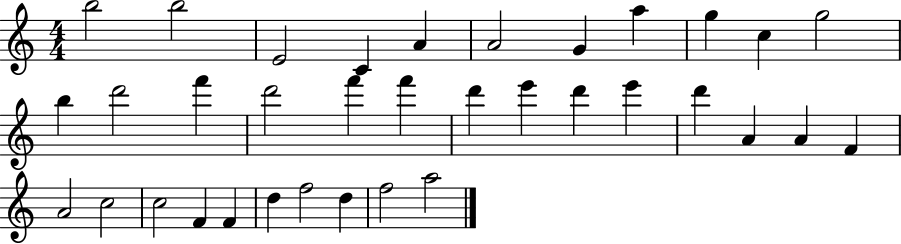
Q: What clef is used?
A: treble